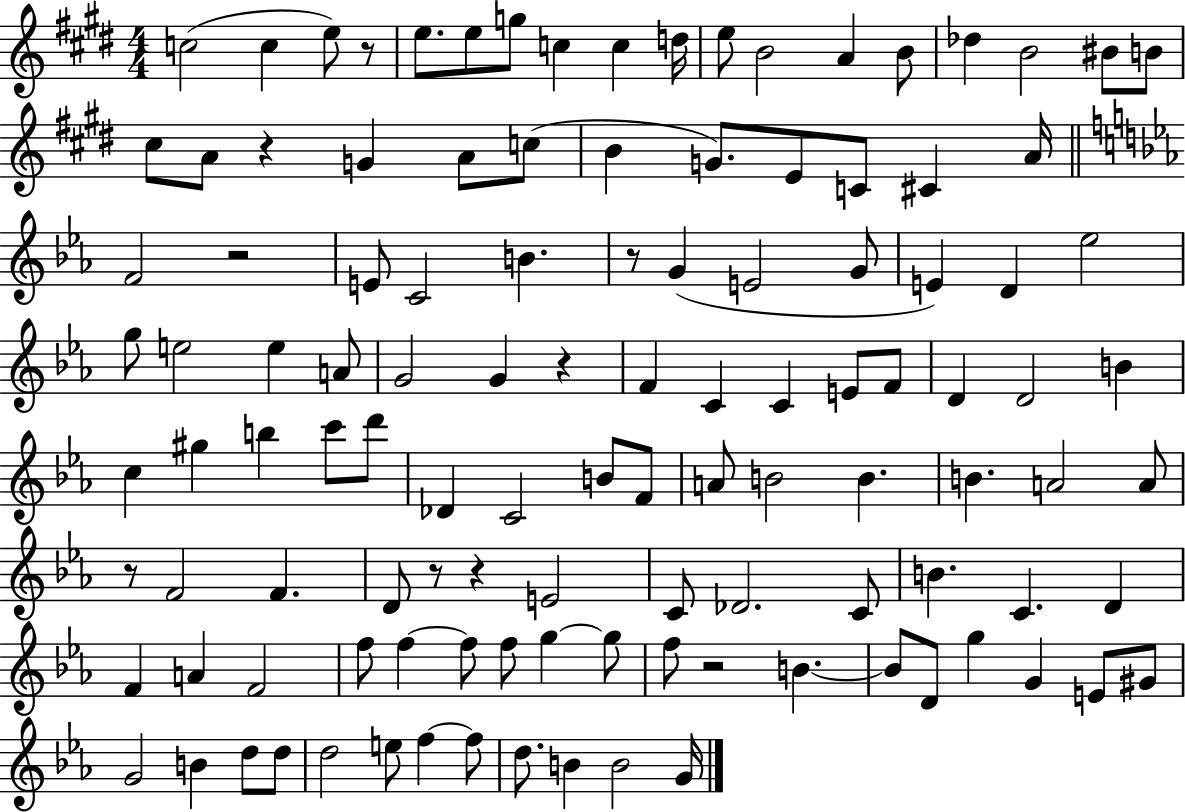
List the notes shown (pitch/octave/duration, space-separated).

C5/h C5/q E5/e R/e E5/e. E5/e G5/e C5/q C5/q D5/s E5/e B4/h A4/q B4/e Db5/q B4/h B#4/e B4/e C#5/e A4/e R/q G4/q A4/e C5/e B4/q G4/e. E4/e C4/e C#4/q A4/s F4/h R/h E4/e C4/h B4/q. R/e G4/q E4/h G4/e E4/q D4/q Eb5/h G5/e E5/h E5/q A4/e G4/h G4/q R/q F4/q C4/q C4/q E4/e F4/e D4/q D4/h B4/q C5/q G#5/q B5/q C6/e D6/e Db4/q C4/h B4/e F4/e A4/e B4/h B4/q. B4/q. A4/h A4/e R/e F4/h F4/q. D4/e R/e R/q E4/h C4/e Db4/h. C4/e B4/q. C4/q. D4/q F4/q A4/q F4/h F5/e F5/q F5/e F5/e G5/q G5/e F5/e R/h B4/q. B4/e D4/e G5/q G4/q E4/e G#4/e G4/h B4/q D5/e D5/e D5/h E5/e F5/q F5/e D5/e. B4/q B4/h G4/s